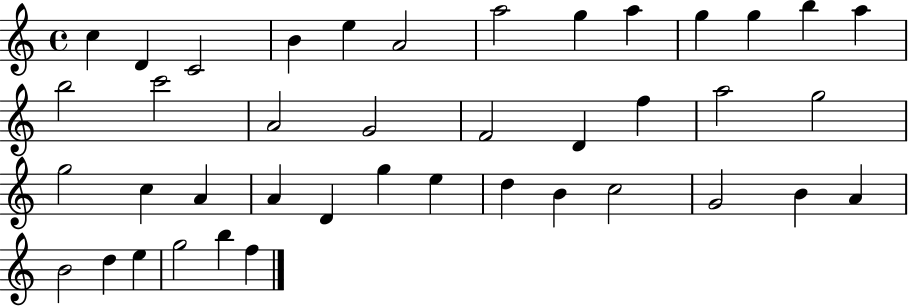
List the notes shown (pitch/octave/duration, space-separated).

C5/q D4/q C4/h B4/q E5/q A4/h A5/h G5/q A5/q G5/q G5/q B5/q A5/q B5/h C6/h A4/h G4/h F4/h D4/q F5/q A5/h G5/h G5/h C5/q A4/q A4/q D4/q G5/q E5/q D5/q B4/q C5/h G4/h B4/q A4/q B4/h D5/q E5/q G5/h B5/q F5/q